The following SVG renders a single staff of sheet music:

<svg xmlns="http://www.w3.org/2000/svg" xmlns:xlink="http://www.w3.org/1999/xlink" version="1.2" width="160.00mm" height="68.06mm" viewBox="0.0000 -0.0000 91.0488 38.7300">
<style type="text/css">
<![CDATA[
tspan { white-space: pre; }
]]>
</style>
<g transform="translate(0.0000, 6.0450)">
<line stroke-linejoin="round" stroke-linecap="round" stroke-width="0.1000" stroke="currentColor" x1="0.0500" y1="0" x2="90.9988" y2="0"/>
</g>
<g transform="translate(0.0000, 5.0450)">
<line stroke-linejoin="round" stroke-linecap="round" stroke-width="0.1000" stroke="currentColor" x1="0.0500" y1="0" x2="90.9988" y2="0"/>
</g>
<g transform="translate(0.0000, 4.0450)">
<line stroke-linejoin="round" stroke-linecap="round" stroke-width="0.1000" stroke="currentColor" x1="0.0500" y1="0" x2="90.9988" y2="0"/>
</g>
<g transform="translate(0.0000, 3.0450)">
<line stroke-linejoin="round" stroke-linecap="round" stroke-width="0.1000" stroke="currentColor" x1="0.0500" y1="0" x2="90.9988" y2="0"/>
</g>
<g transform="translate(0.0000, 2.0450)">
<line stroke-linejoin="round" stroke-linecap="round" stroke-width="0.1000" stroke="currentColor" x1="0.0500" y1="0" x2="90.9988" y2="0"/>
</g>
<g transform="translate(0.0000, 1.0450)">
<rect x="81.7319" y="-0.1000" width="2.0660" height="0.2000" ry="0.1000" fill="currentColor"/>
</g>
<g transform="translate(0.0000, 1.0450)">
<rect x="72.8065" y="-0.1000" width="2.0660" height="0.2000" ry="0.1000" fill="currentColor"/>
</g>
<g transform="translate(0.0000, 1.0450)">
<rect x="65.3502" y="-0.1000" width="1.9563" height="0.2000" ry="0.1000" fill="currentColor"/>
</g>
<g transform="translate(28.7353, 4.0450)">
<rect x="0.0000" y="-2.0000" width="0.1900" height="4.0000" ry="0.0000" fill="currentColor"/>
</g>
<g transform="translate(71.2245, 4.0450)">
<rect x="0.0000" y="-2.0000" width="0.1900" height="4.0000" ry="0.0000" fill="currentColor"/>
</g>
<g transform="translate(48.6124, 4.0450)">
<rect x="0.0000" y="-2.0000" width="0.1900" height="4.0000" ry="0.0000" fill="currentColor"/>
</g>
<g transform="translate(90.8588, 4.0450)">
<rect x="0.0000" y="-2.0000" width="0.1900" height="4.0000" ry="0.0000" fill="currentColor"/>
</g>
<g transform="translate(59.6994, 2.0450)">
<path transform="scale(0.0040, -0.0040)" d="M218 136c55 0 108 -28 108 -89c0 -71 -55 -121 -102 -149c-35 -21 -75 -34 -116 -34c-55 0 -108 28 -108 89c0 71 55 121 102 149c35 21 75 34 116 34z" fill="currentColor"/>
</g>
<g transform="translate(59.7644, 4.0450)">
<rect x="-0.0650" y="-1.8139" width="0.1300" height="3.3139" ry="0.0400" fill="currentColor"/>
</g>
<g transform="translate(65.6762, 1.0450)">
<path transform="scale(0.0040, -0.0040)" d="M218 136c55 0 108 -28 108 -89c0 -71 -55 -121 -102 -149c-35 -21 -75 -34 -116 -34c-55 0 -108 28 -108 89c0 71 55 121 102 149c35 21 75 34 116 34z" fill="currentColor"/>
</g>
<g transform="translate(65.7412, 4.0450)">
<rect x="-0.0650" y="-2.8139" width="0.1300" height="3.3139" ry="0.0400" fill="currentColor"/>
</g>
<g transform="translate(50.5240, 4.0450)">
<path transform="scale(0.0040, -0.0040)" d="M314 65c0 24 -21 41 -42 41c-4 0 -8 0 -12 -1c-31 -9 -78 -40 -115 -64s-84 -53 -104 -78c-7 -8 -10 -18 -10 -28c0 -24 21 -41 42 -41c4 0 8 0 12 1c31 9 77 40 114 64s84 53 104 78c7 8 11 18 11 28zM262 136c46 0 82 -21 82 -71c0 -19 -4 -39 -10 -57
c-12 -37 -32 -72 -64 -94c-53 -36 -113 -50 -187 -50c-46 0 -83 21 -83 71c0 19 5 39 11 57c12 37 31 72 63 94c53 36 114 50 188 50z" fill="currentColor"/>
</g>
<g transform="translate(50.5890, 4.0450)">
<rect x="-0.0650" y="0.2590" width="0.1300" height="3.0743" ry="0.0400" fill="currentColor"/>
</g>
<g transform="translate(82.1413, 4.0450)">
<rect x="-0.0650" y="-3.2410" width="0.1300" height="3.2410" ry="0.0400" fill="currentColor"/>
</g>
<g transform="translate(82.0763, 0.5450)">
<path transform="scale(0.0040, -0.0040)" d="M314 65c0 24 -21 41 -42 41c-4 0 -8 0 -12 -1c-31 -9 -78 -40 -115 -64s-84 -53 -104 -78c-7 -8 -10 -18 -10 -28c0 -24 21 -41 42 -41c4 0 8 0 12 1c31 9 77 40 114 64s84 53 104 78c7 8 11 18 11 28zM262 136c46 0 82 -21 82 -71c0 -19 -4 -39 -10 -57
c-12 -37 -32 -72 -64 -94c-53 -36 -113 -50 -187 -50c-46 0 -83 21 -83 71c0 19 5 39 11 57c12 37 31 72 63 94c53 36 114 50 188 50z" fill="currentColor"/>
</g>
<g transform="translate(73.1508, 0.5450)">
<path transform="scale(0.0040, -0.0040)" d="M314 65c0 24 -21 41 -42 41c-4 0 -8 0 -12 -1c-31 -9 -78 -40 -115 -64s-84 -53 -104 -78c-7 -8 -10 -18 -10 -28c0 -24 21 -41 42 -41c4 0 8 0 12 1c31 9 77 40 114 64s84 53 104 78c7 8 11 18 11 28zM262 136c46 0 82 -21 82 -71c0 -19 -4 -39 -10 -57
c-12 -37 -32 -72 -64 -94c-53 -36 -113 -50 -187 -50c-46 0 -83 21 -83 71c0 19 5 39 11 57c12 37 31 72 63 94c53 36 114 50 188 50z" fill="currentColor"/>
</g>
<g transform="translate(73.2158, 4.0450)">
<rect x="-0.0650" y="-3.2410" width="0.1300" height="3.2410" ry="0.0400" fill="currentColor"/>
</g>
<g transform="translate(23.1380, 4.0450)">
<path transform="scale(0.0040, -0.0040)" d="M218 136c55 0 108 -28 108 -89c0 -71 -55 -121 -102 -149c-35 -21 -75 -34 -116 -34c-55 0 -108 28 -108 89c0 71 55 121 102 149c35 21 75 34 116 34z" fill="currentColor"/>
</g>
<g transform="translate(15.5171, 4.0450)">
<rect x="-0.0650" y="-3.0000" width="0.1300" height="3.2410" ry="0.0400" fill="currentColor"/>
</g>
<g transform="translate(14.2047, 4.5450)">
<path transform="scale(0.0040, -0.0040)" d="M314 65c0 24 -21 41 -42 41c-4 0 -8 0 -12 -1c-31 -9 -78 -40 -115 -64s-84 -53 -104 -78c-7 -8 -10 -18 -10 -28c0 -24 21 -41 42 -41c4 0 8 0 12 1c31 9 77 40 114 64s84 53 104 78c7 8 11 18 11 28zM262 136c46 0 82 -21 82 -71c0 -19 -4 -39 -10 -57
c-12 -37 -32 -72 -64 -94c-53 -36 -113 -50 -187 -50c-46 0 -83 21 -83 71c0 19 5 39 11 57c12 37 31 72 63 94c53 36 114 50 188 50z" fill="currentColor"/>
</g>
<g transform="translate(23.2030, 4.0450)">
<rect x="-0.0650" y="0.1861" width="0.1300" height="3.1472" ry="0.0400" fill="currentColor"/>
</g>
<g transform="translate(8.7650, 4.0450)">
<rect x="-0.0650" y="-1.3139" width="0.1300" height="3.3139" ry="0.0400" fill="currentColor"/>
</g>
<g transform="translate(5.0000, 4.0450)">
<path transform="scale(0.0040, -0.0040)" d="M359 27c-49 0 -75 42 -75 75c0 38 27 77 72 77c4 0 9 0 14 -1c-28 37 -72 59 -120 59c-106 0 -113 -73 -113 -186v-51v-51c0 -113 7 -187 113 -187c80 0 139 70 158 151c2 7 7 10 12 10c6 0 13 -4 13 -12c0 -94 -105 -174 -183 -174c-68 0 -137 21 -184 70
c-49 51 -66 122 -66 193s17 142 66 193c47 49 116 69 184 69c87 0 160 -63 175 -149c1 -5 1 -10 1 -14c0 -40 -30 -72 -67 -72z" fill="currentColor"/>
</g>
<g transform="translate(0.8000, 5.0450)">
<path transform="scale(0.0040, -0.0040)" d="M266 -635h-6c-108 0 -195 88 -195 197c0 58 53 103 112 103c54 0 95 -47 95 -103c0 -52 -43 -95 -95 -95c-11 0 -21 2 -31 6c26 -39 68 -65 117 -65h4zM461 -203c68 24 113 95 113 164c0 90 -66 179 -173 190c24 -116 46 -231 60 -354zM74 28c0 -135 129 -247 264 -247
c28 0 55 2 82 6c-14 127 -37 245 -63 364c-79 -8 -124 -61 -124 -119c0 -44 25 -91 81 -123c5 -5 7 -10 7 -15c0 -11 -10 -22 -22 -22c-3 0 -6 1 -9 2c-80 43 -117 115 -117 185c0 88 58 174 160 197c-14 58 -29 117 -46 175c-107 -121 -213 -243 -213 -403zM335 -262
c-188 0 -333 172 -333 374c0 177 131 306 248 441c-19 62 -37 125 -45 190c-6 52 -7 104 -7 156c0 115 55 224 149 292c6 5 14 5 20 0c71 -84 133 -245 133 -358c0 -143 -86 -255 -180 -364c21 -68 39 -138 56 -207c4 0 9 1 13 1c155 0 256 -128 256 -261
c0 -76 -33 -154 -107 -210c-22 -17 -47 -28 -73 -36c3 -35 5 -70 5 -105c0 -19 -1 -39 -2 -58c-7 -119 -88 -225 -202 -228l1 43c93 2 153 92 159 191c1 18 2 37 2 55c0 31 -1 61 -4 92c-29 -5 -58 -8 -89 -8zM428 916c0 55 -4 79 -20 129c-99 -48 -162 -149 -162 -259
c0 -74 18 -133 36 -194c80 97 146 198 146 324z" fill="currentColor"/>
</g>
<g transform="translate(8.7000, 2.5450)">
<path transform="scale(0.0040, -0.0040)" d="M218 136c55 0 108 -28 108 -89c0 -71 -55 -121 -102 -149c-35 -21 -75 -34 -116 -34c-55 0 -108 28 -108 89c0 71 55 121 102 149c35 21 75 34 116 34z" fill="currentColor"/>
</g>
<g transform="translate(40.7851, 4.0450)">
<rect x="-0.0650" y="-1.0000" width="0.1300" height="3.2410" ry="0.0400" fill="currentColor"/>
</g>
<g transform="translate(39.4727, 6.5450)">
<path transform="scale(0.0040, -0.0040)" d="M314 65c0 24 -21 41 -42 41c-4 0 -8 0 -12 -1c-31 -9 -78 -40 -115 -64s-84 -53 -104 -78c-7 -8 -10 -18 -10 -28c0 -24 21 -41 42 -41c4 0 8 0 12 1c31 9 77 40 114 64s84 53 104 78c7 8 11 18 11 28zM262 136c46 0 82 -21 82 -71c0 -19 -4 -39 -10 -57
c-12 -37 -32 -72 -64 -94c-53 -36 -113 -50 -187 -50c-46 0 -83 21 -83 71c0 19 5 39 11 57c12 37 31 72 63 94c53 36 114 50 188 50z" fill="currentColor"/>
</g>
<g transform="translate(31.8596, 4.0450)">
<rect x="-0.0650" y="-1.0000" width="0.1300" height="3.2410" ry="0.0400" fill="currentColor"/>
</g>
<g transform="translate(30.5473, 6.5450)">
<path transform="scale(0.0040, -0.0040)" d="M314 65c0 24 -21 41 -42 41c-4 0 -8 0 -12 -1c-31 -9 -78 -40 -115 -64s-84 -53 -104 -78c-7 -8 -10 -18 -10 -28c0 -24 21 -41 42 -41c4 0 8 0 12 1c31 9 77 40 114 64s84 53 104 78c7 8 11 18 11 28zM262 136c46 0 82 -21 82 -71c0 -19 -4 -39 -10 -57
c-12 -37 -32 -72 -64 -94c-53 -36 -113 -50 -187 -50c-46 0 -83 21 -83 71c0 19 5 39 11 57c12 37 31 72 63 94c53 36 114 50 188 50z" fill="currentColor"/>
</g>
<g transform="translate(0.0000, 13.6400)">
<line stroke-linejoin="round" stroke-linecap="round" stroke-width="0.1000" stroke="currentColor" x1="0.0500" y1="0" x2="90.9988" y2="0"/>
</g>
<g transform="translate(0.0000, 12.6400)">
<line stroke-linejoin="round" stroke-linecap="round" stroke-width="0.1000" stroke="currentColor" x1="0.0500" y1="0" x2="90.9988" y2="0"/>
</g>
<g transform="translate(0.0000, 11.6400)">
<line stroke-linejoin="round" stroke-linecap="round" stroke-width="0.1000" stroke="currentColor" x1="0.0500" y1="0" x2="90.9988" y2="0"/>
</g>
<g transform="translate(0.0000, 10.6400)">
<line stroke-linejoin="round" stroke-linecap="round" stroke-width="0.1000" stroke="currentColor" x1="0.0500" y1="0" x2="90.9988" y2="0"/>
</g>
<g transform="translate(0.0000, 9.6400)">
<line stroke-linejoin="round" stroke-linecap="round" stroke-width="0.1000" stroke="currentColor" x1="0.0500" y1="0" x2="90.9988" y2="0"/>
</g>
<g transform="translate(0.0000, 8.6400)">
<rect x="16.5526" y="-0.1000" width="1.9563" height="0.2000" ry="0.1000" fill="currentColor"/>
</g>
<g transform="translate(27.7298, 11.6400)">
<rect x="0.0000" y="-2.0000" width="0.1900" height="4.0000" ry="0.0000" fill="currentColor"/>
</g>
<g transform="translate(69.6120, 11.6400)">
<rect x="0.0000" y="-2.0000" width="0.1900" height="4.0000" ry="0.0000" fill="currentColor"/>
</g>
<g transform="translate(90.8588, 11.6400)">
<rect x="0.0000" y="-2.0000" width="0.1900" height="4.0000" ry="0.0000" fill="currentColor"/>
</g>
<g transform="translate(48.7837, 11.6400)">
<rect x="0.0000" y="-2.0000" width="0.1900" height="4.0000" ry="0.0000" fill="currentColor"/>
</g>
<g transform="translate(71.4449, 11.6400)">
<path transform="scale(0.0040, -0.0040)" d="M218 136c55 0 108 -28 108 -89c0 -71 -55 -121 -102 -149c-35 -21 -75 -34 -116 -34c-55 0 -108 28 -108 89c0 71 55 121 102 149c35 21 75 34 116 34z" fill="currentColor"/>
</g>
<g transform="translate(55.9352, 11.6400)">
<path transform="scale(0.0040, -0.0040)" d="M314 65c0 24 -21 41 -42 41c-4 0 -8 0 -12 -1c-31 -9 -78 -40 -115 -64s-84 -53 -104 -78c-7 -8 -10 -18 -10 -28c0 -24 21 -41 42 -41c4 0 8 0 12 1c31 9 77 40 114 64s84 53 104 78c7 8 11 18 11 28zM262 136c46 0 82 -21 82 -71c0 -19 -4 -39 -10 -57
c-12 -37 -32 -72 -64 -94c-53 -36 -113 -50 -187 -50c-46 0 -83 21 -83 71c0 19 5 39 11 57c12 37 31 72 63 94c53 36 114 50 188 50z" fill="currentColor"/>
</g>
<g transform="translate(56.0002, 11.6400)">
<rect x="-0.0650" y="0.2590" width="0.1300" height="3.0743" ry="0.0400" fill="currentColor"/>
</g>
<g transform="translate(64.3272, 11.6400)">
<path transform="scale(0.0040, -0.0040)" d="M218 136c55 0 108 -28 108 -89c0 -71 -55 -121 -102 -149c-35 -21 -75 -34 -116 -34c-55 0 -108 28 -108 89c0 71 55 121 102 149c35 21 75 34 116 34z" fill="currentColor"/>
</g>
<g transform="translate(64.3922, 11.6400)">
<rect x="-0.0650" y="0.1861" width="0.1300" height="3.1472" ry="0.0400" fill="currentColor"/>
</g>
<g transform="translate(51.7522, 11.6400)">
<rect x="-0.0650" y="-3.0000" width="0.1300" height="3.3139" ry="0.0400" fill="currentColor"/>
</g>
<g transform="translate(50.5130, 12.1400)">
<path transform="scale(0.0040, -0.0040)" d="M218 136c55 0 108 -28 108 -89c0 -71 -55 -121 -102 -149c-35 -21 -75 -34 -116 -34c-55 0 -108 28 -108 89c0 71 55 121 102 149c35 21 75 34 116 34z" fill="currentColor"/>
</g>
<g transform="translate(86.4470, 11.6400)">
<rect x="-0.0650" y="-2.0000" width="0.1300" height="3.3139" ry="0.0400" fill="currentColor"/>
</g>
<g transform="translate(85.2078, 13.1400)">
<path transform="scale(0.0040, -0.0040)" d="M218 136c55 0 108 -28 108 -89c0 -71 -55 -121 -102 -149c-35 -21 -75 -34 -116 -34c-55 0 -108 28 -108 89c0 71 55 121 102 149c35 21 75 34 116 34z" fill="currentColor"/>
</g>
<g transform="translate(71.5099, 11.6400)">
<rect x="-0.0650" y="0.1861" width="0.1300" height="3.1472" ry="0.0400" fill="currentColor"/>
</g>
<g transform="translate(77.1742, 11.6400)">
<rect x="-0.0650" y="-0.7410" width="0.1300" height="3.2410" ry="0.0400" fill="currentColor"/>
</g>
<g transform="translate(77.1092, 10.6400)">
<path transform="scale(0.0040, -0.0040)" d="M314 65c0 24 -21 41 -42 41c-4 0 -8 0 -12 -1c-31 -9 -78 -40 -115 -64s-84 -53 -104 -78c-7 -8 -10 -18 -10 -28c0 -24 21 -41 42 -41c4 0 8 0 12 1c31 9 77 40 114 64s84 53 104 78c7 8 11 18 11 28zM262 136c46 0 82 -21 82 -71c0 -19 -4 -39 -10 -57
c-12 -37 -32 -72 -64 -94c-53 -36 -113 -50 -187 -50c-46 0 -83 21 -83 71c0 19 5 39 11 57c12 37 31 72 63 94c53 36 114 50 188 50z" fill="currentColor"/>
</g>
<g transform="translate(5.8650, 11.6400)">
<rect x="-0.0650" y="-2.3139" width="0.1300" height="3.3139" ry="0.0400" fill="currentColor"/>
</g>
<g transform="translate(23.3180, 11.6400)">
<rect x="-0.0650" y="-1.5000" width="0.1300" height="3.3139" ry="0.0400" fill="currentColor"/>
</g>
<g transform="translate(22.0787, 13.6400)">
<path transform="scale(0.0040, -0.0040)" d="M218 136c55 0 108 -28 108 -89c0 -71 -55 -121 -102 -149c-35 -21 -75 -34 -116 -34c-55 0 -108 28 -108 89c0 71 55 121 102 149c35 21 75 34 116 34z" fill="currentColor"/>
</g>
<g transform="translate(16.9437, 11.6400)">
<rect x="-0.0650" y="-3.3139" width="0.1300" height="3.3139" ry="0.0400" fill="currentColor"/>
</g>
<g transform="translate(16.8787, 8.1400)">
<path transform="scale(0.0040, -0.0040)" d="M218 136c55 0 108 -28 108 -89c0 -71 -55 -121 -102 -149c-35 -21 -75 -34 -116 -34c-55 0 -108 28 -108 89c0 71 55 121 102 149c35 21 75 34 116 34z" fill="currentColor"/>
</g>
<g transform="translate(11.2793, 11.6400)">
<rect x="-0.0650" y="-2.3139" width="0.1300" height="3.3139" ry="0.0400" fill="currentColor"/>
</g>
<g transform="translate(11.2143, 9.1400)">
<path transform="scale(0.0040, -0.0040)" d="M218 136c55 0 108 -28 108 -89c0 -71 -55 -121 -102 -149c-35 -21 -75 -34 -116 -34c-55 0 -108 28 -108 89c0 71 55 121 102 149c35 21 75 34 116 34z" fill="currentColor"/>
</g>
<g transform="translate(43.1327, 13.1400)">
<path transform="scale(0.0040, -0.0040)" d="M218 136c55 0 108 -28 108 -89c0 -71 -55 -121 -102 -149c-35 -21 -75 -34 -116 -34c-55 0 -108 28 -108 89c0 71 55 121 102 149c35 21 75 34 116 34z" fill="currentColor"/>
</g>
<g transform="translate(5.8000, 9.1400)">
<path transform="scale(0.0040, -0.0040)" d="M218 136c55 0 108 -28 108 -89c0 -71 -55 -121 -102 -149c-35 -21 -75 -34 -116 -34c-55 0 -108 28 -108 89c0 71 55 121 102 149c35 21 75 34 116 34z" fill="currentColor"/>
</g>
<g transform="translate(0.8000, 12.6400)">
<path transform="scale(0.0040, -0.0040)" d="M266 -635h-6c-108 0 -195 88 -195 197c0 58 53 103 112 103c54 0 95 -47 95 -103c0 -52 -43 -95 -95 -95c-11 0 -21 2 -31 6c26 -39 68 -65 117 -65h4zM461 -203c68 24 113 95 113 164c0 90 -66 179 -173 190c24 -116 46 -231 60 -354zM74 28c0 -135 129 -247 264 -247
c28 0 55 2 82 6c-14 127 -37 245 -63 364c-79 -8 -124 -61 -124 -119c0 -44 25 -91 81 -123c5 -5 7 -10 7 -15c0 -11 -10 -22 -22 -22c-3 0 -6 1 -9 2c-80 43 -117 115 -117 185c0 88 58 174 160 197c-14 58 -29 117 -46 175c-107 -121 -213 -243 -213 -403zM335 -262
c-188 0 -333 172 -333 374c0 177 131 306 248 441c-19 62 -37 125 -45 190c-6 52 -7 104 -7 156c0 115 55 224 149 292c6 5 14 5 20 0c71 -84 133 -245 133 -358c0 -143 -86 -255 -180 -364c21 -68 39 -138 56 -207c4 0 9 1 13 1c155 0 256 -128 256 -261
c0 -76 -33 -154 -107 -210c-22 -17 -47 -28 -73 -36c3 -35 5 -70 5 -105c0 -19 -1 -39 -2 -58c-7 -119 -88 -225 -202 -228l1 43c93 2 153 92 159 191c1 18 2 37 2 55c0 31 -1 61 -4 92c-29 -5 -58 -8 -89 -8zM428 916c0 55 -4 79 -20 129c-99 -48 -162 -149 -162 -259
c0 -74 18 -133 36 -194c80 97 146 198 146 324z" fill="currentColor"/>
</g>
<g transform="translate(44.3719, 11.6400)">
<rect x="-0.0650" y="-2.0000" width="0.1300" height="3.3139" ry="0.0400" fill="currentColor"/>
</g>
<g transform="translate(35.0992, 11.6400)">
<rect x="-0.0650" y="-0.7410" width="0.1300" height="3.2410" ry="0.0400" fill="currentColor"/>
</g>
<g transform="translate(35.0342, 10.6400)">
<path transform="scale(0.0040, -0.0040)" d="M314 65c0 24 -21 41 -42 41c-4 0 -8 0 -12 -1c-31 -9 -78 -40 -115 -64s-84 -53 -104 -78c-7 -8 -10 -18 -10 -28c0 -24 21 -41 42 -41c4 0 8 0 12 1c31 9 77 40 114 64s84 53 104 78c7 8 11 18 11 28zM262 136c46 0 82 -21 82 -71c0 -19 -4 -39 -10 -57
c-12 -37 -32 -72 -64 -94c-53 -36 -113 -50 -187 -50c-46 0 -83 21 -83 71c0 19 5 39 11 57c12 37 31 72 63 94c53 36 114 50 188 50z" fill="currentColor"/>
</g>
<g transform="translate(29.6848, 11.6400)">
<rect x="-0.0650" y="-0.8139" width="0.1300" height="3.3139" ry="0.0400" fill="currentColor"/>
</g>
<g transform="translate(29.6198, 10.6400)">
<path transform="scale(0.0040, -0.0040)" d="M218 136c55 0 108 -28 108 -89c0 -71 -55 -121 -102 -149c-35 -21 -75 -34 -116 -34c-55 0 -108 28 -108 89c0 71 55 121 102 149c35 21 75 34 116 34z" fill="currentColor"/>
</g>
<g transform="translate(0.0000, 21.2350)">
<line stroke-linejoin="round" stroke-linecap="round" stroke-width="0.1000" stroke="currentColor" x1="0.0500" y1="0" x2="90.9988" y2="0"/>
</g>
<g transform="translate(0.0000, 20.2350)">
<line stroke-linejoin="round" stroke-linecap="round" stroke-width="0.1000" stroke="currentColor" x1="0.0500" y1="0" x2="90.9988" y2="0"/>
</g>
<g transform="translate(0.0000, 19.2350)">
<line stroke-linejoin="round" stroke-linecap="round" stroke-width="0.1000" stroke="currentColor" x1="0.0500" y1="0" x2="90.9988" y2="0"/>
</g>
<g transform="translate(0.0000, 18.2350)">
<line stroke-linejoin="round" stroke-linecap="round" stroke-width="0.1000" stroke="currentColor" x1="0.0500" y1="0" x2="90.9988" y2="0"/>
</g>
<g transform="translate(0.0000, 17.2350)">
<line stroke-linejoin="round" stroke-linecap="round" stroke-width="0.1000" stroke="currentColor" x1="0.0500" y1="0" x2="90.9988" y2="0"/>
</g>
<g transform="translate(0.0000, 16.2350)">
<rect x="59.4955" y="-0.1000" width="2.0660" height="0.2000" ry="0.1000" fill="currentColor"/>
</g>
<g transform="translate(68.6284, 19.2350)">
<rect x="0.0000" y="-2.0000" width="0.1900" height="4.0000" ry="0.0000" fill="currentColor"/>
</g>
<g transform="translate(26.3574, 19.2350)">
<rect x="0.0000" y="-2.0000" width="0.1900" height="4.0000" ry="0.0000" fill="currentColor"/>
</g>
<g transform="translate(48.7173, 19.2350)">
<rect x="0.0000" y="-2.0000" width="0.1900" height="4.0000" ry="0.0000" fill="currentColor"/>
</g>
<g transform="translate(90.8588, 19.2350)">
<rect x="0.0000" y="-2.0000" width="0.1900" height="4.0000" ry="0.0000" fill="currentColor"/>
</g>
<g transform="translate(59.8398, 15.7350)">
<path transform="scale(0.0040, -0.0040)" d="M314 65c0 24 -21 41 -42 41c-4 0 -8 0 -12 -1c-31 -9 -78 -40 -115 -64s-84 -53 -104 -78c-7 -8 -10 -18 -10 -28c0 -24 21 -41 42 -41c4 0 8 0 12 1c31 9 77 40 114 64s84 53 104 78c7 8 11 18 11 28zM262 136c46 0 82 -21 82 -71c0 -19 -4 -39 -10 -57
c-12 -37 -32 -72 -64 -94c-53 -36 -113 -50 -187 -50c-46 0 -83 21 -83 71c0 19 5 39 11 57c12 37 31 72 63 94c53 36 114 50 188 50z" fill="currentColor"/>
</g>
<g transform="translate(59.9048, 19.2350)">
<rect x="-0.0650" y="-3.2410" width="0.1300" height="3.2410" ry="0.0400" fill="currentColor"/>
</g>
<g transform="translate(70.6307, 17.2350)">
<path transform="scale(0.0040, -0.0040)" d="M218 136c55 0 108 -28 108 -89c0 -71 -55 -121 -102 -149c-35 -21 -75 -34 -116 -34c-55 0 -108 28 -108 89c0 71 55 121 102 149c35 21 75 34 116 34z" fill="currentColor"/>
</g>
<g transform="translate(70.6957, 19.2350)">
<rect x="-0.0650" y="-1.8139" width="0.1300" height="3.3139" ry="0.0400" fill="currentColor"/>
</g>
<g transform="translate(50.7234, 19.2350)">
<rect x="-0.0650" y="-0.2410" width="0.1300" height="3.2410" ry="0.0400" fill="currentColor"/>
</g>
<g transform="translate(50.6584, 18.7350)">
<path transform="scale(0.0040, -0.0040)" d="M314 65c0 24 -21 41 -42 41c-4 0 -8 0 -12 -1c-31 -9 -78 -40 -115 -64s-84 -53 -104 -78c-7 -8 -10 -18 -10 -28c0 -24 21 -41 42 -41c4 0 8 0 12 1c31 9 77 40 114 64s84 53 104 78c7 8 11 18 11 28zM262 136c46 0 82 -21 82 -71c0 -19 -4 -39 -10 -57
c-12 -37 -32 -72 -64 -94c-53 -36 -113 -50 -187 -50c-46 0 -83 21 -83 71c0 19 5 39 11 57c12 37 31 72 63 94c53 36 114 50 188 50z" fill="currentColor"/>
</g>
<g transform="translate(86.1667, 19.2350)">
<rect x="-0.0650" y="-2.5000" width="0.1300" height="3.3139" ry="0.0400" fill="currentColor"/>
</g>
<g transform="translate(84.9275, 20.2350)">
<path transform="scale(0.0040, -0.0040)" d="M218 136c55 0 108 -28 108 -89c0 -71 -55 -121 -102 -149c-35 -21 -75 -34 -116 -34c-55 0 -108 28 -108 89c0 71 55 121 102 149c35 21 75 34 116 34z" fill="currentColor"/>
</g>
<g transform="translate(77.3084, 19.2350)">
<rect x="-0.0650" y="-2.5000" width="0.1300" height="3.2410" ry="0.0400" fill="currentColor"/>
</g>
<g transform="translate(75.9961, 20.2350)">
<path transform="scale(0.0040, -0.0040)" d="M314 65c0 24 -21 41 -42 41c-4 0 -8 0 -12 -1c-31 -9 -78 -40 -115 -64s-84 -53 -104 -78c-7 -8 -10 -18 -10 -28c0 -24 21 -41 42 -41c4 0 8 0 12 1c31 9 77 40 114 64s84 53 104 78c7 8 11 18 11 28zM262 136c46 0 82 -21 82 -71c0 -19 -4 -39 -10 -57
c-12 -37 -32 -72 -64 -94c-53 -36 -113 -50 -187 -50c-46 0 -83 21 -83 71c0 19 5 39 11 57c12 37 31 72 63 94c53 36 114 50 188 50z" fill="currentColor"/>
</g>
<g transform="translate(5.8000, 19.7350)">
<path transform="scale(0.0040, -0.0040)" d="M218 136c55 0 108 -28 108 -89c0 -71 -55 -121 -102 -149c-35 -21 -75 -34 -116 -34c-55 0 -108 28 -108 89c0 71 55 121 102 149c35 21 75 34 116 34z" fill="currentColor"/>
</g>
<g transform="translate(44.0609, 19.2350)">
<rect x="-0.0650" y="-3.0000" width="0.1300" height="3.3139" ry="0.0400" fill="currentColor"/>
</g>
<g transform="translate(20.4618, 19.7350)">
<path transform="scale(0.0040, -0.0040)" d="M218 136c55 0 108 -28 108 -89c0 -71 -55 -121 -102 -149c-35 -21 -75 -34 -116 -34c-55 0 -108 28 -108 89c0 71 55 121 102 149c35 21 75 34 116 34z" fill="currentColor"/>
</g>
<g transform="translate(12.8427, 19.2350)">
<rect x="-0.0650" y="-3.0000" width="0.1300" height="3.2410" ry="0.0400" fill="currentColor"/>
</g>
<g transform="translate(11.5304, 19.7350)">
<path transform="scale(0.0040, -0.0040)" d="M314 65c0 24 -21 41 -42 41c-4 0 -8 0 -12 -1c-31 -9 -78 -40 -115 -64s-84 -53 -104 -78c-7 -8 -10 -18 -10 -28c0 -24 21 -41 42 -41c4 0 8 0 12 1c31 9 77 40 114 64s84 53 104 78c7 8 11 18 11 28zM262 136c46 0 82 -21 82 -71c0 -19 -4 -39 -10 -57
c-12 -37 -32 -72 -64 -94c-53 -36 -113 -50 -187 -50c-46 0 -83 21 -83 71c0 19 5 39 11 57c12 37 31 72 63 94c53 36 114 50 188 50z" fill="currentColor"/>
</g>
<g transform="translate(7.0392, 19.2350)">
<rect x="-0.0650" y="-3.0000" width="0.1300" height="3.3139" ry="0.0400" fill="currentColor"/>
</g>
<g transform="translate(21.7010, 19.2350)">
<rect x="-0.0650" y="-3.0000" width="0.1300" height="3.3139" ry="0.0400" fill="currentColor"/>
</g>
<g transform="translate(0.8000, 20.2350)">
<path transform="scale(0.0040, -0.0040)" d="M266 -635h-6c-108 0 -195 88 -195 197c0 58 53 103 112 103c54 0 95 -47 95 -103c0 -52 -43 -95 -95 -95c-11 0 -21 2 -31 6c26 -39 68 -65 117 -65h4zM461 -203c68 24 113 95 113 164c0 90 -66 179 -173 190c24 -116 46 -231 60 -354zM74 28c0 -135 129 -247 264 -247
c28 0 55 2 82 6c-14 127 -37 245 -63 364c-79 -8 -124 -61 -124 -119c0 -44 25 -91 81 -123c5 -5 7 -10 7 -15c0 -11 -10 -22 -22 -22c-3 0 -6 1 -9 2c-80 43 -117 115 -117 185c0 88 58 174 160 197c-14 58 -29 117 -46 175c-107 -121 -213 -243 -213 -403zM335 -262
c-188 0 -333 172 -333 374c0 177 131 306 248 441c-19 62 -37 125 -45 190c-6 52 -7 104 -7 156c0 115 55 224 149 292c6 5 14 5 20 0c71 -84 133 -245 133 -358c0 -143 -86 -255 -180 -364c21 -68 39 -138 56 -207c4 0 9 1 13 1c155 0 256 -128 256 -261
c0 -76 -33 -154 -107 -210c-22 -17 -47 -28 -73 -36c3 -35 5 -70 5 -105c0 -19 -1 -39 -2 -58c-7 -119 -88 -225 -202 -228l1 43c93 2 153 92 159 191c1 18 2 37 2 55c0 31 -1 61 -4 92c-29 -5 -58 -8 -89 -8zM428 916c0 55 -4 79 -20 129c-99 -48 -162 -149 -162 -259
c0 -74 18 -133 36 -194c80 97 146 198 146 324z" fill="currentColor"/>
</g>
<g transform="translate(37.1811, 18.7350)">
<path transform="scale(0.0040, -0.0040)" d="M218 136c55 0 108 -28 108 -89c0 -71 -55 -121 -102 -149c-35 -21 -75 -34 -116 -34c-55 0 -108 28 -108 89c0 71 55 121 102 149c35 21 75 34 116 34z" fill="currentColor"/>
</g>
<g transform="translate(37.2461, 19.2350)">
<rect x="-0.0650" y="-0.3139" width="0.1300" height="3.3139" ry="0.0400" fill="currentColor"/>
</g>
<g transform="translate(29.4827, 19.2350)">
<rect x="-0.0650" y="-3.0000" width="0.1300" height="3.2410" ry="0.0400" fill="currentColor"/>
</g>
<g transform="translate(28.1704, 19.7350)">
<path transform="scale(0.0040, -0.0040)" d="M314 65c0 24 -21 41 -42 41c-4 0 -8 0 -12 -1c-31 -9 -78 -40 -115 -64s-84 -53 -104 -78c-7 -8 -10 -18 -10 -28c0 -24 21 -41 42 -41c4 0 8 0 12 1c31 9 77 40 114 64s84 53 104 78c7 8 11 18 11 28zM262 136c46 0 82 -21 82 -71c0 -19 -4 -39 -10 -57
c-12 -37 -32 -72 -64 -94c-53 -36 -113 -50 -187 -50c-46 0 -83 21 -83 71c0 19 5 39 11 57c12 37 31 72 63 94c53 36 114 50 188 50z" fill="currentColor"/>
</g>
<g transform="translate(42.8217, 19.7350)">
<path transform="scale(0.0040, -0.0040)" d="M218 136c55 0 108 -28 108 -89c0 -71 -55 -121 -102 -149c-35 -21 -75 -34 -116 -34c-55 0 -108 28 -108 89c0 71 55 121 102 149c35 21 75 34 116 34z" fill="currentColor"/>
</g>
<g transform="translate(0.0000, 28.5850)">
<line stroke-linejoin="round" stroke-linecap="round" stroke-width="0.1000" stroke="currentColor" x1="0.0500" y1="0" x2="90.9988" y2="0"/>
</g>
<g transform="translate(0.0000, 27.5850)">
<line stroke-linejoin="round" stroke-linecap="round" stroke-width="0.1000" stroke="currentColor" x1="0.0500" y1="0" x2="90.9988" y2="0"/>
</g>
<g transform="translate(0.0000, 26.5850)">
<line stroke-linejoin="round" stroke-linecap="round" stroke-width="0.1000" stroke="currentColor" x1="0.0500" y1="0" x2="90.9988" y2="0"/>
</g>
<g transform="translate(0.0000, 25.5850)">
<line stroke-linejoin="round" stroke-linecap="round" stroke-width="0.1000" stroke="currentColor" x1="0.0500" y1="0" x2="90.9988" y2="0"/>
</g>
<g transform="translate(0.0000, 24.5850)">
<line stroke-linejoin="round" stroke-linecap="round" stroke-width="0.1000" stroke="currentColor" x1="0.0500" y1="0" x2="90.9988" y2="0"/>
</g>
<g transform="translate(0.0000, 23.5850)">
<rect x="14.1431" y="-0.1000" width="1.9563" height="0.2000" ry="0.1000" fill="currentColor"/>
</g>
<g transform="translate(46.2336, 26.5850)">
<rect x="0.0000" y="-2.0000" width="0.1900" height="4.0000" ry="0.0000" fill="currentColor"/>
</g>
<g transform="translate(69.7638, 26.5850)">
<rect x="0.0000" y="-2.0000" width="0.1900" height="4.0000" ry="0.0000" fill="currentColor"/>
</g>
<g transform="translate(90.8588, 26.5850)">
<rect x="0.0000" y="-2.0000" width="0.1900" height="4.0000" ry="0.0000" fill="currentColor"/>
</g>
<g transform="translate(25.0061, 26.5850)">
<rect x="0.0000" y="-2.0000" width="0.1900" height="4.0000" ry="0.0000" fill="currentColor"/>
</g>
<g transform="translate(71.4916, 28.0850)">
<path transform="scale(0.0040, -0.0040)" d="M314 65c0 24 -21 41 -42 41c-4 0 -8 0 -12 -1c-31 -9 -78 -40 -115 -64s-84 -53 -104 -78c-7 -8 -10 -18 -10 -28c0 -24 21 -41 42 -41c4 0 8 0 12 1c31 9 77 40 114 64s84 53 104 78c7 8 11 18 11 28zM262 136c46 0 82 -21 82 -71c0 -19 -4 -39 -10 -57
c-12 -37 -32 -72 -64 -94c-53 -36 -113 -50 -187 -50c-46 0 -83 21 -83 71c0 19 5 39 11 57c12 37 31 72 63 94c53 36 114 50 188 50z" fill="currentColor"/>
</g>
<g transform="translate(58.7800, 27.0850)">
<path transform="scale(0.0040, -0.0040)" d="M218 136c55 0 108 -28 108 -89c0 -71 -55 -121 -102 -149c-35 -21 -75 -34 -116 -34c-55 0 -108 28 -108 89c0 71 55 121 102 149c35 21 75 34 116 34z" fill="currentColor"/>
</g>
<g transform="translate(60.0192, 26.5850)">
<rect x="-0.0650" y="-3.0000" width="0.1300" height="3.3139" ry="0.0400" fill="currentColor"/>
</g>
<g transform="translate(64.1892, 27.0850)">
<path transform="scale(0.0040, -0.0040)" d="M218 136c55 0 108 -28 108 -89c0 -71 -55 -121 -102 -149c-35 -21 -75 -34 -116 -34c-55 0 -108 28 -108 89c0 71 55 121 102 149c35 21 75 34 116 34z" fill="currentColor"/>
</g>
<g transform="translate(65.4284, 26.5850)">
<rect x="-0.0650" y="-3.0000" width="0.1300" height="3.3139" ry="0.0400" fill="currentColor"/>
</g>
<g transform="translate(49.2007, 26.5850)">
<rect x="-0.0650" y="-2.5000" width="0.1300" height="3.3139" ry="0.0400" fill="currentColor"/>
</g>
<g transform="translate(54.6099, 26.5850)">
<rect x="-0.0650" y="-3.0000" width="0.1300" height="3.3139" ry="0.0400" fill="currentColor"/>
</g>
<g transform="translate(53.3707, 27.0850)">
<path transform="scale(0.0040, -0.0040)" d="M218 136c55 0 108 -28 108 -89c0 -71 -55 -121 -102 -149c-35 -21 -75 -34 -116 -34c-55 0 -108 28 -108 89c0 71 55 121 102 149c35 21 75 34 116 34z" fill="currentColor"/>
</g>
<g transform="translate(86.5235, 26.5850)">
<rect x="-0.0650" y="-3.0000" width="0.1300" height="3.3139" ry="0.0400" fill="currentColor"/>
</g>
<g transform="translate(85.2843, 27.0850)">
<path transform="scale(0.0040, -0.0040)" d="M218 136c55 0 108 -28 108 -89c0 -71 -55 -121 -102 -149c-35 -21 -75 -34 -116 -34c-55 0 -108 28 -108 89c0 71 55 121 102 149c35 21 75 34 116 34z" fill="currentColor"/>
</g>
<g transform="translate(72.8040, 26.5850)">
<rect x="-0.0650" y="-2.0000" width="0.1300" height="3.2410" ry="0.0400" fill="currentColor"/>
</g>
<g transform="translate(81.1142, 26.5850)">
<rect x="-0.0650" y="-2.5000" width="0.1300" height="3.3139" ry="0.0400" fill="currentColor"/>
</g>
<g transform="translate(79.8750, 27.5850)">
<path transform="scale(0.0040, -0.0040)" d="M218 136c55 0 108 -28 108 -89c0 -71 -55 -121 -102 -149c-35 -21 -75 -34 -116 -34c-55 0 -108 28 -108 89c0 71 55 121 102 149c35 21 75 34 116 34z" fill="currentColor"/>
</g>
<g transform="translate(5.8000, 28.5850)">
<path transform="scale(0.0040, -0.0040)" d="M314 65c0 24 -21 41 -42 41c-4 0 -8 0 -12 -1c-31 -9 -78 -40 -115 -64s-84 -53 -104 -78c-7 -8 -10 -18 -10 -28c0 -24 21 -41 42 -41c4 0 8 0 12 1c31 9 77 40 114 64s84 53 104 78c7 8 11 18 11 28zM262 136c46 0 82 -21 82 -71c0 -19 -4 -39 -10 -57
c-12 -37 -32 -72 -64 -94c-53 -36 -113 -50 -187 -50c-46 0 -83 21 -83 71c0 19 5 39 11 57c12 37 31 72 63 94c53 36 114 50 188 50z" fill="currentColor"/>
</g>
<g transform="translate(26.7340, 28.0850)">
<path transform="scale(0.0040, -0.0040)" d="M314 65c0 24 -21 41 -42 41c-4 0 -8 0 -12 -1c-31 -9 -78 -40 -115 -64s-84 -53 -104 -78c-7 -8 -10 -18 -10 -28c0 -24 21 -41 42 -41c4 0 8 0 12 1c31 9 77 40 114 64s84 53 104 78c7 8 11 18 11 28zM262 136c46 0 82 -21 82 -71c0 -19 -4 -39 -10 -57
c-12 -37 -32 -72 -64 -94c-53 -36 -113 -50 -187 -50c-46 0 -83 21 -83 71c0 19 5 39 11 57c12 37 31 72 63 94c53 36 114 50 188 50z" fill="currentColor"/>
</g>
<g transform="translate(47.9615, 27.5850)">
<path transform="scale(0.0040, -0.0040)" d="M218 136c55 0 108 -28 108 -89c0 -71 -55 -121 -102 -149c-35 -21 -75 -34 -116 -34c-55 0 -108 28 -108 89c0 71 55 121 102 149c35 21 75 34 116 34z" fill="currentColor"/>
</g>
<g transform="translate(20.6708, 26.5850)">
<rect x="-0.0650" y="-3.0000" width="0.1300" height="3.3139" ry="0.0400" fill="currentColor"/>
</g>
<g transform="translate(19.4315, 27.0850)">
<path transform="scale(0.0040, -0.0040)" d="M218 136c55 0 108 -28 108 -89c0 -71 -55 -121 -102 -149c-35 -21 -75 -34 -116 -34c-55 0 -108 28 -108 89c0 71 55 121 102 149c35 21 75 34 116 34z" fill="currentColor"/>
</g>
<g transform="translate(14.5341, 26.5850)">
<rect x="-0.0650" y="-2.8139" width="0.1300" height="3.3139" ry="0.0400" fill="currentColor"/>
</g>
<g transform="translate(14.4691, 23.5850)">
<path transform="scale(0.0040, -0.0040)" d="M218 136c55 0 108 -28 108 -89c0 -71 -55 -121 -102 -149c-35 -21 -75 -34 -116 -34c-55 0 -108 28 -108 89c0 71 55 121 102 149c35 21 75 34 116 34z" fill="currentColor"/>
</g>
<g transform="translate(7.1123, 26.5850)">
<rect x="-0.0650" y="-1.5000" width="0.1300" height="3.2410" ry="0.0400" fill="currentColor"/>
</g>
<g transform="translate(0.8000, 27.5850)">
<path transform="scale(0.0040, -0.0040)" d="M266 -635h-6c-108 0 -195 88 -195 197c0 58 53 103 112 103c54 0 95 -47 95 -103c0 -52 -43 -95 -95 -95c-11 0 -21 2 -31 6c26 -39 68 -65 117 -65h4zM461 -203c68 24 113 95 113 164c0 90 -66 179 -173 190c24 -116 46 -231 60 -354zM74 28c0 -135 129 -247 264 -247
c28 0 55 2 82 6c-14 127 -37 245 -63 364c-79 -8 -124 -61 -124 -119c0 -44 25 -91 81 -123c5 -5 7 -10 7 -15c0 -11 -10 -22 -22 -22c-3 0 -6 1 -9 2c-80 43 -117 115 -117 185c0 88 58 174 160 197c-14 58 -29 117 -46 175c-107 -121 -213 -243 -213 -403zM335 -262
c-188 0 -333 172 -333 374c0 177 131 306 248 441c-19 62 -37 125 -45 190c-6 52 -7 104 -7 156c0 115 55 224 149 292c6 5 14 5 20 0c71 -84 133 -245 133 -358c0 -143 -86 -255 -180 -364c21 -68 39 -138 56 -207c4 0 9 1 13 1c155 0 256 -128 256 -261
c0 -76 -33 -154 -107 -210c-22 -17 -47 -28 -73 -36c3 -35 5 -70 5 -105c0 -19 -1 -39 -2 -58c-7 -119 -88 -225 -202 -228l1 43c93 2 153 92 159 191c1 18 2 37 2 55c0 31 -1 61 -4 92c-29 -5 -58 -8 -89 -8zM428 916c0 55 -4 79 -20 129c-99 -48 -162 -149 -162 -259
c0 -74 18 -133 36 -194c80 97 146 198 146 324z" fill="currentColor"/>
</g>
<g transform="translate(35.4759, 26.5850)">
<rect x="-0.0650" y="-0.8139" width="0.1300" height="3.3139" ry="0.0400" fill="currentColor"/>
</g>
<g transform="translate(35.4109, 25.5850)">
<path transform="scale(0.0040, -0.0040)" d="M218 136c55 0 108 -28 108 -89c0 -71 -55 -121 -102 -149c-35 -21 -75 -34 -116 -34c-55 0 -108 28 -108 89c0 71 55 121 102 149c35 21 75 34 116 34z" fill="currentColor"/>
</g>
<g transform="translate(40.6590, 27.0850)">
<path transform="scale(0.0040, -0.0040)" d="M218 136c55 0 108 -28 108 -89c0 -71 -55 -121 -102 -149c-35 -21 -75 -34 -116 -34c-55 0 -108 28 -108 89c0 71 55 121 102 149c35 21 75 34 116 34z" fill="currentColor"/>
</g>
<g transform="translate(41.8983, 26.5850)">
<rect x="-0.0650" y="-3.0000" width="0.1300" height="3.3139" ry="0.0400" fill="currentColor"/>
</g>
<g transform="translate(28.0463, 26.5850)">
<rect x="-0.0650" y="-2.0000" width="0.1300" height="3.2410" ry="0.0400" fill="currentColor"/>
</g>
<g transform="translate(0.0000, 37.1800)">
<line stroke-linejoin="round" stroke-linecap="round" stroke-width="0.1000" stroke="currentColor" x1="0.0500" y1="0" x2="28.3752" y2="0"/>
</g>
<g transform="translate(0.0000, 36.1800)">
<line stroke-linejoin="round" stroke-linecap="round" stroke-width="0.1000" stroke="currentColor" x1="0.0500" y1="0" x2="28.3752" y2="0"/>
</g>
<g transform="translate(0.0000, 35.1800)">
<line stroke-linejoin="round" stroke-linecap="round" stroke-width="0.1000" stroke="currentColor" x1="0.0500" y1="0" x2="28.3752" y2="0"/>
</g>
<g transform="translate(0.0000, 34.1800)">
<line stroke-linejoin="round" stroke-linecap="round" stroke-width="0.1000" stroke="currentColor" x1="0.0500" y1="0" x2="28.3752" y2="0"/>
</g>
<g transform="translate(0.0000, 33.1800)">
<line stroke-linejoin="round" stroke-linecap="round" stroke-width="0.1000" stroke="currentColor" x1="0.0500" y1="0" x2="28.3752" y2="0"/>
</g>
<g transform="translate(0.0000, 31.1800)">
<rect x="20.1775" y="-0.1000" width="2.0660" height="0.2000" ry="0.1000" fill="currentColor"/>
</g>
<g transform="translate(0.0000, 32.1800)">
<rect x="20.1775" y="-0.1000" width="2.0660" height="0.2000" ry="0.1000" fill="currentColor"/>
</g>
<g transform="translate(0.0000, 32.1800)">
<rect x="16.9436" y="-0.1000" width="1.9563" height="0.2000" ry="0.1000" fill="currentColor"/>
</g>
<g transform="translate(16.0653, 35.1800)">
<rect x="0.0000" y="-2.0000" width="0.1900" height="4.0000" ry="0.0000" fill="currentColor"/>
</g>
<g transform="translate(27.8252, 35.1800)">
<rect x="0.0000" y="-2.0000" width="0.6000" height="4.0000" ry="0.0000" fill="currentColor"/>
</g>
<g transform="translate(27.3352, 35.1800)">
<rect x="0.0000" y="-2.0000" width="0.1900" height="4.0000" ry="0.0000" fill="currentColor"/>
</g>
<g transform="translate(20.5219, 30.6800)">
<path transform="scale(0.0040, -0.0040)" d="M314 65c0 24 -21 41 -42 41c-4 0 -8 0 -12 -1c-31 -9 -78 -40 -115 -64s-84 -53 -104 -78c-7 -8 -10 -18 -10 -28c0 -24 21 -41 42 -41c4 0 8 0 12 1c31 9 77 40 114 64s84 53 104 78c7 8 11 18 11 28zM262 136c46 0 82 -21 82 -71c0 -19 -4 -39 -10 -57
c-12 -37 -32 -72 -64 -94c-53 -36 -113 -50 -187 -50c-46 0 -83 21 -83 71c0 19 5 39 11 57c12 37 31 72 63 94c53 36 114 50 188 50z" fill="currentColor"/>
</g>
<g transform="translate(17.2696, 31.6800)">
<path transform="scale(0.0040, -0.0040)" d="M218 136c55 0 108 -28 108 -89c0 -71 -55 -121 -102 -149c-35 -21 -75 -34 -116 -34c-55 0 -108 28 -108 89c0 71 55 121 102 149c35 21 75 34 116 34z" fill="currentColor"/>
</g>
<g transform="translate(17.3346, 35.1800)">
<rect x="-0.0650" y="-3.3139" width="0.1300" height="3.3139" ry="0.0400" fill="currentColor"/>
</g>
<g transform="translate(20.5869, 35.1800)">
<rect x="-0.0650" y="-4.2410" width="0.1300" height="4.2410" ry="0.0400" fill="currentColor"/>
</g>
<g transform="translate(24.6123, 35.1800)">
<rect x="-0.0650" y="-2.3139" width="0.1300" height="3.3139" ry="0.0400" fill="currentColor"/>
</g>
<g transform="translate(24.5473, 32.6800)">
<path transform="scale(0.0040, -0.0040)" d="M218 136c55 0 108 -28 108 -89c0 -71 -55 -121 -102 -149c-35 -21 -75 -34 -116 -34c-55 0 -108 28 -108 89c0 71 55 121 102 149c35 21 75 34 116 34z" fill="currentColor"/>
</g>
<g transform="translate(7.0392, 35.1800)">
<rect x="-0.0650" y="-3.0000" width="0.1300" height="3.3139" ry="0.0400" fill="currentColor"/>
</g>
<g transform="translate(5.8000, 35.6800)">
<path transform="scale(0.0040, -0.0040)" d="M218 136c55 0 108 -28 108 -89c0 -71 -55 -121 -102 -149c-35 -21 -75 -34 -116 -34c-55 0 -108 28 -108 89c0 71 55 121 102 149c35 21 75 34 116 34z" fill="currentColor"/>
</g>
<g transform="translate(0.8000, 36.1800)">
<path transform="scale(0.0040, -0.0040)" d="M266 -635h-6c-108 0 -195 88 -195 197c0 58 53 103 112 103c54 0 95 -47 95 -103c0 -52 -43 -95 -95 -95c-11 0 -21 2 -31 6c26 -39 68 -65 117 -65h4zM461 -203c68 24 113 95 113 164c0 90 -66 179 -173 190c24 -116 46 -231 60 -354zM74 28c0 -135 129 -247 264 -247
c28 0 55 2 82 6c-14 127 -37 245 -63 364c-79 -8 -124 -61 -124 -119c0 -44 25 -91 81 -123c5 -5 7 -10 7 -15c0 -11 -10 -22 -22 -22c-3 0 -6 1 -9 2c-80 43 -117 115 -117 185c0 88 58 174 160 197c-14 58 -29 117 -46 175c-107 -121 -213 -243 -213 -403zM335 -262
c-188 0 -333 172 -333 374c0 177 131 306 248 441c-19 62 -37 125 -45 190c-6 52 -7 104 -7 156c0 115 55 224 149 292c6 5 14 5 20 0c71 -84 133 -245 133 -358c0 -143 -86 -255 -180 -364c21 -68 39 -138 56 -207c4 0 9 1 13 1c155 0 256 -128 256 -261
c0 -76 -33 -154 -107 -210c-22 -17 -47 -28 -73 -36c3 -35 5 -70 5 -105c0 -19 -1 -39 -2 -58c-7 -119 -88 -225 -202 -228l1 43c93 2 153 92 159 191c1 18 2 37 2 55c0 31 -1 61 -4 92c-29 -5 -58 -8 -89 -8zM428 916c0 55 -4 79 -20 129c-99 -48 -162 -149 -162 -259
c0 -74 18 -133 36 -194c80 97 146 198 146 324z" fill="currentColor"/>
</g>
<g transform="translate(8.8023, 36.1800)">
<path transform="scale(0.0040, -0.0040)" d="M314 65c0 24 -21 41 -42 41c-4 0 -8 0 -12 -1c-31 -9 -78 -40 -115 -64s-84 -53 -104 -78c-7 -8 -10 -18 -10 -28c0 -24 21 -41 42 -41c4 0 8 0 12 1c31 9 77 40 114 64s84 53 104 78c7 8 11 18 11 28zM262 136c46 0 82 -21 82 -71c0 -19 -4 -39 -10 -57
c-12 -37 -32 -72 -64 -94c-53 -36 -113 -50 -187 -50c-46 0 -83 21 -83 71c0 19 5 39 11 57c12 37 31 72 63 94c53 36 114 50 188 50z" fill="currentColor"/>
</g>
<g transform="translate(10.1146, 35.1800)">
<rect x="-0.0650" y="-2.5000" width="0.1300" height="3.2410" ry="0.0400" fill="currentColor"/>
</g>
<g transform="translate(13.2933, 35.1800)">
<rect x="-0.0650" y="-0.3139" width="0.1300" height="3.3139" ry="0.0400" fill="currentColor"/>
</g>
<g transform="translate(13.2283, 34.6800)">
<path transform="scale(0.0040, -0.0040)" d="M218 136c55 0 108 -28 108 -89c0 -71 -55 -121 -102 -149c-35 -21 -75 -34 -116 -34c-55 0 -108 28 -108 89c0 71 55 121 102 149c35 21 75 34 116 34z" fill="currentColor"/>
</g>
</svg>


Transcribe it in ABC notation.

X:1
T:
M:C
L:1/8
K:C
e2 A4 B2 | D4 D4 | B4 f2 a2 | b4 b4 |
g2 g2 b2 E2 | d2 d4 F2 | A2 B4 B2 | B2 d4 F2 |
A2 A4 A2 | A4 c2 A2 | c4 b4 | f2 G4 G2 |
E4 a2 A2 | F4 d2 A2 | G2 A2 A2 A2 | F4 G2 A2 |
A2 G4 c2 | b2 d'4 g2 |]